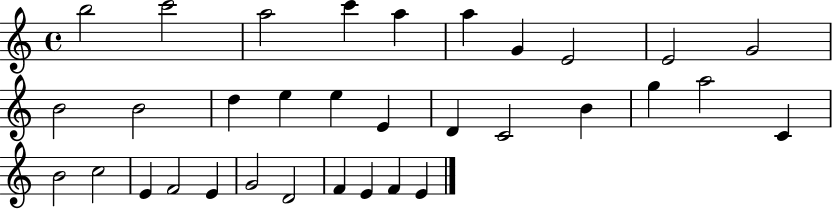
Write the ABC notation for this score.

X:1
T:
M:C
L:1/8
K:C
b4 c'4 | a4 c'2 a2 | a2 G2 E4 | E4 G4 |
B4 B4 | d2 e2 e2 E2 | D2 C4 B2 | g2 a4 C2 |
B4 c4 | E2 F4 E2 | G4 D4 | F2 E2 F2 E2 |]